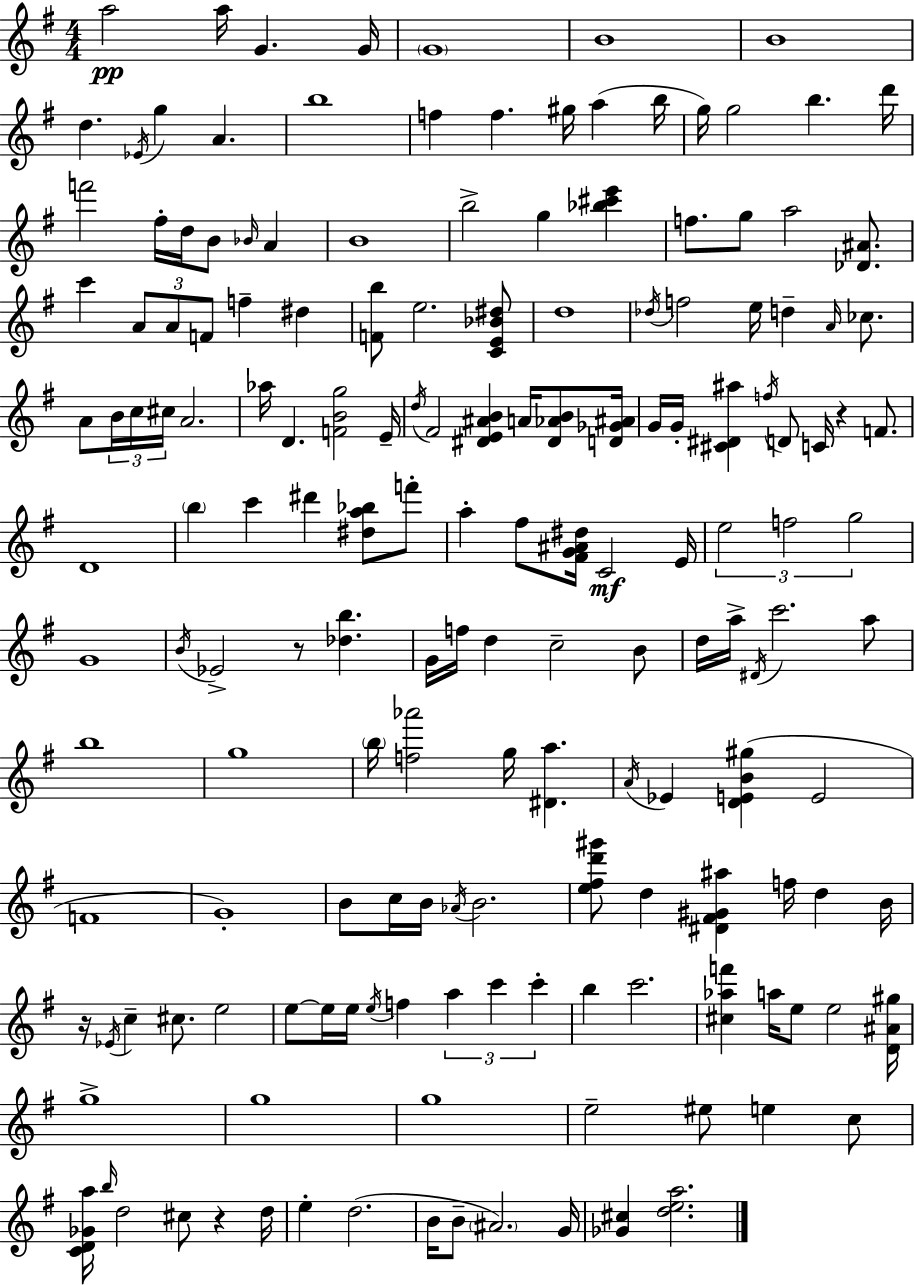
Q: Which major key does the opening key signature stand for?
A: G major